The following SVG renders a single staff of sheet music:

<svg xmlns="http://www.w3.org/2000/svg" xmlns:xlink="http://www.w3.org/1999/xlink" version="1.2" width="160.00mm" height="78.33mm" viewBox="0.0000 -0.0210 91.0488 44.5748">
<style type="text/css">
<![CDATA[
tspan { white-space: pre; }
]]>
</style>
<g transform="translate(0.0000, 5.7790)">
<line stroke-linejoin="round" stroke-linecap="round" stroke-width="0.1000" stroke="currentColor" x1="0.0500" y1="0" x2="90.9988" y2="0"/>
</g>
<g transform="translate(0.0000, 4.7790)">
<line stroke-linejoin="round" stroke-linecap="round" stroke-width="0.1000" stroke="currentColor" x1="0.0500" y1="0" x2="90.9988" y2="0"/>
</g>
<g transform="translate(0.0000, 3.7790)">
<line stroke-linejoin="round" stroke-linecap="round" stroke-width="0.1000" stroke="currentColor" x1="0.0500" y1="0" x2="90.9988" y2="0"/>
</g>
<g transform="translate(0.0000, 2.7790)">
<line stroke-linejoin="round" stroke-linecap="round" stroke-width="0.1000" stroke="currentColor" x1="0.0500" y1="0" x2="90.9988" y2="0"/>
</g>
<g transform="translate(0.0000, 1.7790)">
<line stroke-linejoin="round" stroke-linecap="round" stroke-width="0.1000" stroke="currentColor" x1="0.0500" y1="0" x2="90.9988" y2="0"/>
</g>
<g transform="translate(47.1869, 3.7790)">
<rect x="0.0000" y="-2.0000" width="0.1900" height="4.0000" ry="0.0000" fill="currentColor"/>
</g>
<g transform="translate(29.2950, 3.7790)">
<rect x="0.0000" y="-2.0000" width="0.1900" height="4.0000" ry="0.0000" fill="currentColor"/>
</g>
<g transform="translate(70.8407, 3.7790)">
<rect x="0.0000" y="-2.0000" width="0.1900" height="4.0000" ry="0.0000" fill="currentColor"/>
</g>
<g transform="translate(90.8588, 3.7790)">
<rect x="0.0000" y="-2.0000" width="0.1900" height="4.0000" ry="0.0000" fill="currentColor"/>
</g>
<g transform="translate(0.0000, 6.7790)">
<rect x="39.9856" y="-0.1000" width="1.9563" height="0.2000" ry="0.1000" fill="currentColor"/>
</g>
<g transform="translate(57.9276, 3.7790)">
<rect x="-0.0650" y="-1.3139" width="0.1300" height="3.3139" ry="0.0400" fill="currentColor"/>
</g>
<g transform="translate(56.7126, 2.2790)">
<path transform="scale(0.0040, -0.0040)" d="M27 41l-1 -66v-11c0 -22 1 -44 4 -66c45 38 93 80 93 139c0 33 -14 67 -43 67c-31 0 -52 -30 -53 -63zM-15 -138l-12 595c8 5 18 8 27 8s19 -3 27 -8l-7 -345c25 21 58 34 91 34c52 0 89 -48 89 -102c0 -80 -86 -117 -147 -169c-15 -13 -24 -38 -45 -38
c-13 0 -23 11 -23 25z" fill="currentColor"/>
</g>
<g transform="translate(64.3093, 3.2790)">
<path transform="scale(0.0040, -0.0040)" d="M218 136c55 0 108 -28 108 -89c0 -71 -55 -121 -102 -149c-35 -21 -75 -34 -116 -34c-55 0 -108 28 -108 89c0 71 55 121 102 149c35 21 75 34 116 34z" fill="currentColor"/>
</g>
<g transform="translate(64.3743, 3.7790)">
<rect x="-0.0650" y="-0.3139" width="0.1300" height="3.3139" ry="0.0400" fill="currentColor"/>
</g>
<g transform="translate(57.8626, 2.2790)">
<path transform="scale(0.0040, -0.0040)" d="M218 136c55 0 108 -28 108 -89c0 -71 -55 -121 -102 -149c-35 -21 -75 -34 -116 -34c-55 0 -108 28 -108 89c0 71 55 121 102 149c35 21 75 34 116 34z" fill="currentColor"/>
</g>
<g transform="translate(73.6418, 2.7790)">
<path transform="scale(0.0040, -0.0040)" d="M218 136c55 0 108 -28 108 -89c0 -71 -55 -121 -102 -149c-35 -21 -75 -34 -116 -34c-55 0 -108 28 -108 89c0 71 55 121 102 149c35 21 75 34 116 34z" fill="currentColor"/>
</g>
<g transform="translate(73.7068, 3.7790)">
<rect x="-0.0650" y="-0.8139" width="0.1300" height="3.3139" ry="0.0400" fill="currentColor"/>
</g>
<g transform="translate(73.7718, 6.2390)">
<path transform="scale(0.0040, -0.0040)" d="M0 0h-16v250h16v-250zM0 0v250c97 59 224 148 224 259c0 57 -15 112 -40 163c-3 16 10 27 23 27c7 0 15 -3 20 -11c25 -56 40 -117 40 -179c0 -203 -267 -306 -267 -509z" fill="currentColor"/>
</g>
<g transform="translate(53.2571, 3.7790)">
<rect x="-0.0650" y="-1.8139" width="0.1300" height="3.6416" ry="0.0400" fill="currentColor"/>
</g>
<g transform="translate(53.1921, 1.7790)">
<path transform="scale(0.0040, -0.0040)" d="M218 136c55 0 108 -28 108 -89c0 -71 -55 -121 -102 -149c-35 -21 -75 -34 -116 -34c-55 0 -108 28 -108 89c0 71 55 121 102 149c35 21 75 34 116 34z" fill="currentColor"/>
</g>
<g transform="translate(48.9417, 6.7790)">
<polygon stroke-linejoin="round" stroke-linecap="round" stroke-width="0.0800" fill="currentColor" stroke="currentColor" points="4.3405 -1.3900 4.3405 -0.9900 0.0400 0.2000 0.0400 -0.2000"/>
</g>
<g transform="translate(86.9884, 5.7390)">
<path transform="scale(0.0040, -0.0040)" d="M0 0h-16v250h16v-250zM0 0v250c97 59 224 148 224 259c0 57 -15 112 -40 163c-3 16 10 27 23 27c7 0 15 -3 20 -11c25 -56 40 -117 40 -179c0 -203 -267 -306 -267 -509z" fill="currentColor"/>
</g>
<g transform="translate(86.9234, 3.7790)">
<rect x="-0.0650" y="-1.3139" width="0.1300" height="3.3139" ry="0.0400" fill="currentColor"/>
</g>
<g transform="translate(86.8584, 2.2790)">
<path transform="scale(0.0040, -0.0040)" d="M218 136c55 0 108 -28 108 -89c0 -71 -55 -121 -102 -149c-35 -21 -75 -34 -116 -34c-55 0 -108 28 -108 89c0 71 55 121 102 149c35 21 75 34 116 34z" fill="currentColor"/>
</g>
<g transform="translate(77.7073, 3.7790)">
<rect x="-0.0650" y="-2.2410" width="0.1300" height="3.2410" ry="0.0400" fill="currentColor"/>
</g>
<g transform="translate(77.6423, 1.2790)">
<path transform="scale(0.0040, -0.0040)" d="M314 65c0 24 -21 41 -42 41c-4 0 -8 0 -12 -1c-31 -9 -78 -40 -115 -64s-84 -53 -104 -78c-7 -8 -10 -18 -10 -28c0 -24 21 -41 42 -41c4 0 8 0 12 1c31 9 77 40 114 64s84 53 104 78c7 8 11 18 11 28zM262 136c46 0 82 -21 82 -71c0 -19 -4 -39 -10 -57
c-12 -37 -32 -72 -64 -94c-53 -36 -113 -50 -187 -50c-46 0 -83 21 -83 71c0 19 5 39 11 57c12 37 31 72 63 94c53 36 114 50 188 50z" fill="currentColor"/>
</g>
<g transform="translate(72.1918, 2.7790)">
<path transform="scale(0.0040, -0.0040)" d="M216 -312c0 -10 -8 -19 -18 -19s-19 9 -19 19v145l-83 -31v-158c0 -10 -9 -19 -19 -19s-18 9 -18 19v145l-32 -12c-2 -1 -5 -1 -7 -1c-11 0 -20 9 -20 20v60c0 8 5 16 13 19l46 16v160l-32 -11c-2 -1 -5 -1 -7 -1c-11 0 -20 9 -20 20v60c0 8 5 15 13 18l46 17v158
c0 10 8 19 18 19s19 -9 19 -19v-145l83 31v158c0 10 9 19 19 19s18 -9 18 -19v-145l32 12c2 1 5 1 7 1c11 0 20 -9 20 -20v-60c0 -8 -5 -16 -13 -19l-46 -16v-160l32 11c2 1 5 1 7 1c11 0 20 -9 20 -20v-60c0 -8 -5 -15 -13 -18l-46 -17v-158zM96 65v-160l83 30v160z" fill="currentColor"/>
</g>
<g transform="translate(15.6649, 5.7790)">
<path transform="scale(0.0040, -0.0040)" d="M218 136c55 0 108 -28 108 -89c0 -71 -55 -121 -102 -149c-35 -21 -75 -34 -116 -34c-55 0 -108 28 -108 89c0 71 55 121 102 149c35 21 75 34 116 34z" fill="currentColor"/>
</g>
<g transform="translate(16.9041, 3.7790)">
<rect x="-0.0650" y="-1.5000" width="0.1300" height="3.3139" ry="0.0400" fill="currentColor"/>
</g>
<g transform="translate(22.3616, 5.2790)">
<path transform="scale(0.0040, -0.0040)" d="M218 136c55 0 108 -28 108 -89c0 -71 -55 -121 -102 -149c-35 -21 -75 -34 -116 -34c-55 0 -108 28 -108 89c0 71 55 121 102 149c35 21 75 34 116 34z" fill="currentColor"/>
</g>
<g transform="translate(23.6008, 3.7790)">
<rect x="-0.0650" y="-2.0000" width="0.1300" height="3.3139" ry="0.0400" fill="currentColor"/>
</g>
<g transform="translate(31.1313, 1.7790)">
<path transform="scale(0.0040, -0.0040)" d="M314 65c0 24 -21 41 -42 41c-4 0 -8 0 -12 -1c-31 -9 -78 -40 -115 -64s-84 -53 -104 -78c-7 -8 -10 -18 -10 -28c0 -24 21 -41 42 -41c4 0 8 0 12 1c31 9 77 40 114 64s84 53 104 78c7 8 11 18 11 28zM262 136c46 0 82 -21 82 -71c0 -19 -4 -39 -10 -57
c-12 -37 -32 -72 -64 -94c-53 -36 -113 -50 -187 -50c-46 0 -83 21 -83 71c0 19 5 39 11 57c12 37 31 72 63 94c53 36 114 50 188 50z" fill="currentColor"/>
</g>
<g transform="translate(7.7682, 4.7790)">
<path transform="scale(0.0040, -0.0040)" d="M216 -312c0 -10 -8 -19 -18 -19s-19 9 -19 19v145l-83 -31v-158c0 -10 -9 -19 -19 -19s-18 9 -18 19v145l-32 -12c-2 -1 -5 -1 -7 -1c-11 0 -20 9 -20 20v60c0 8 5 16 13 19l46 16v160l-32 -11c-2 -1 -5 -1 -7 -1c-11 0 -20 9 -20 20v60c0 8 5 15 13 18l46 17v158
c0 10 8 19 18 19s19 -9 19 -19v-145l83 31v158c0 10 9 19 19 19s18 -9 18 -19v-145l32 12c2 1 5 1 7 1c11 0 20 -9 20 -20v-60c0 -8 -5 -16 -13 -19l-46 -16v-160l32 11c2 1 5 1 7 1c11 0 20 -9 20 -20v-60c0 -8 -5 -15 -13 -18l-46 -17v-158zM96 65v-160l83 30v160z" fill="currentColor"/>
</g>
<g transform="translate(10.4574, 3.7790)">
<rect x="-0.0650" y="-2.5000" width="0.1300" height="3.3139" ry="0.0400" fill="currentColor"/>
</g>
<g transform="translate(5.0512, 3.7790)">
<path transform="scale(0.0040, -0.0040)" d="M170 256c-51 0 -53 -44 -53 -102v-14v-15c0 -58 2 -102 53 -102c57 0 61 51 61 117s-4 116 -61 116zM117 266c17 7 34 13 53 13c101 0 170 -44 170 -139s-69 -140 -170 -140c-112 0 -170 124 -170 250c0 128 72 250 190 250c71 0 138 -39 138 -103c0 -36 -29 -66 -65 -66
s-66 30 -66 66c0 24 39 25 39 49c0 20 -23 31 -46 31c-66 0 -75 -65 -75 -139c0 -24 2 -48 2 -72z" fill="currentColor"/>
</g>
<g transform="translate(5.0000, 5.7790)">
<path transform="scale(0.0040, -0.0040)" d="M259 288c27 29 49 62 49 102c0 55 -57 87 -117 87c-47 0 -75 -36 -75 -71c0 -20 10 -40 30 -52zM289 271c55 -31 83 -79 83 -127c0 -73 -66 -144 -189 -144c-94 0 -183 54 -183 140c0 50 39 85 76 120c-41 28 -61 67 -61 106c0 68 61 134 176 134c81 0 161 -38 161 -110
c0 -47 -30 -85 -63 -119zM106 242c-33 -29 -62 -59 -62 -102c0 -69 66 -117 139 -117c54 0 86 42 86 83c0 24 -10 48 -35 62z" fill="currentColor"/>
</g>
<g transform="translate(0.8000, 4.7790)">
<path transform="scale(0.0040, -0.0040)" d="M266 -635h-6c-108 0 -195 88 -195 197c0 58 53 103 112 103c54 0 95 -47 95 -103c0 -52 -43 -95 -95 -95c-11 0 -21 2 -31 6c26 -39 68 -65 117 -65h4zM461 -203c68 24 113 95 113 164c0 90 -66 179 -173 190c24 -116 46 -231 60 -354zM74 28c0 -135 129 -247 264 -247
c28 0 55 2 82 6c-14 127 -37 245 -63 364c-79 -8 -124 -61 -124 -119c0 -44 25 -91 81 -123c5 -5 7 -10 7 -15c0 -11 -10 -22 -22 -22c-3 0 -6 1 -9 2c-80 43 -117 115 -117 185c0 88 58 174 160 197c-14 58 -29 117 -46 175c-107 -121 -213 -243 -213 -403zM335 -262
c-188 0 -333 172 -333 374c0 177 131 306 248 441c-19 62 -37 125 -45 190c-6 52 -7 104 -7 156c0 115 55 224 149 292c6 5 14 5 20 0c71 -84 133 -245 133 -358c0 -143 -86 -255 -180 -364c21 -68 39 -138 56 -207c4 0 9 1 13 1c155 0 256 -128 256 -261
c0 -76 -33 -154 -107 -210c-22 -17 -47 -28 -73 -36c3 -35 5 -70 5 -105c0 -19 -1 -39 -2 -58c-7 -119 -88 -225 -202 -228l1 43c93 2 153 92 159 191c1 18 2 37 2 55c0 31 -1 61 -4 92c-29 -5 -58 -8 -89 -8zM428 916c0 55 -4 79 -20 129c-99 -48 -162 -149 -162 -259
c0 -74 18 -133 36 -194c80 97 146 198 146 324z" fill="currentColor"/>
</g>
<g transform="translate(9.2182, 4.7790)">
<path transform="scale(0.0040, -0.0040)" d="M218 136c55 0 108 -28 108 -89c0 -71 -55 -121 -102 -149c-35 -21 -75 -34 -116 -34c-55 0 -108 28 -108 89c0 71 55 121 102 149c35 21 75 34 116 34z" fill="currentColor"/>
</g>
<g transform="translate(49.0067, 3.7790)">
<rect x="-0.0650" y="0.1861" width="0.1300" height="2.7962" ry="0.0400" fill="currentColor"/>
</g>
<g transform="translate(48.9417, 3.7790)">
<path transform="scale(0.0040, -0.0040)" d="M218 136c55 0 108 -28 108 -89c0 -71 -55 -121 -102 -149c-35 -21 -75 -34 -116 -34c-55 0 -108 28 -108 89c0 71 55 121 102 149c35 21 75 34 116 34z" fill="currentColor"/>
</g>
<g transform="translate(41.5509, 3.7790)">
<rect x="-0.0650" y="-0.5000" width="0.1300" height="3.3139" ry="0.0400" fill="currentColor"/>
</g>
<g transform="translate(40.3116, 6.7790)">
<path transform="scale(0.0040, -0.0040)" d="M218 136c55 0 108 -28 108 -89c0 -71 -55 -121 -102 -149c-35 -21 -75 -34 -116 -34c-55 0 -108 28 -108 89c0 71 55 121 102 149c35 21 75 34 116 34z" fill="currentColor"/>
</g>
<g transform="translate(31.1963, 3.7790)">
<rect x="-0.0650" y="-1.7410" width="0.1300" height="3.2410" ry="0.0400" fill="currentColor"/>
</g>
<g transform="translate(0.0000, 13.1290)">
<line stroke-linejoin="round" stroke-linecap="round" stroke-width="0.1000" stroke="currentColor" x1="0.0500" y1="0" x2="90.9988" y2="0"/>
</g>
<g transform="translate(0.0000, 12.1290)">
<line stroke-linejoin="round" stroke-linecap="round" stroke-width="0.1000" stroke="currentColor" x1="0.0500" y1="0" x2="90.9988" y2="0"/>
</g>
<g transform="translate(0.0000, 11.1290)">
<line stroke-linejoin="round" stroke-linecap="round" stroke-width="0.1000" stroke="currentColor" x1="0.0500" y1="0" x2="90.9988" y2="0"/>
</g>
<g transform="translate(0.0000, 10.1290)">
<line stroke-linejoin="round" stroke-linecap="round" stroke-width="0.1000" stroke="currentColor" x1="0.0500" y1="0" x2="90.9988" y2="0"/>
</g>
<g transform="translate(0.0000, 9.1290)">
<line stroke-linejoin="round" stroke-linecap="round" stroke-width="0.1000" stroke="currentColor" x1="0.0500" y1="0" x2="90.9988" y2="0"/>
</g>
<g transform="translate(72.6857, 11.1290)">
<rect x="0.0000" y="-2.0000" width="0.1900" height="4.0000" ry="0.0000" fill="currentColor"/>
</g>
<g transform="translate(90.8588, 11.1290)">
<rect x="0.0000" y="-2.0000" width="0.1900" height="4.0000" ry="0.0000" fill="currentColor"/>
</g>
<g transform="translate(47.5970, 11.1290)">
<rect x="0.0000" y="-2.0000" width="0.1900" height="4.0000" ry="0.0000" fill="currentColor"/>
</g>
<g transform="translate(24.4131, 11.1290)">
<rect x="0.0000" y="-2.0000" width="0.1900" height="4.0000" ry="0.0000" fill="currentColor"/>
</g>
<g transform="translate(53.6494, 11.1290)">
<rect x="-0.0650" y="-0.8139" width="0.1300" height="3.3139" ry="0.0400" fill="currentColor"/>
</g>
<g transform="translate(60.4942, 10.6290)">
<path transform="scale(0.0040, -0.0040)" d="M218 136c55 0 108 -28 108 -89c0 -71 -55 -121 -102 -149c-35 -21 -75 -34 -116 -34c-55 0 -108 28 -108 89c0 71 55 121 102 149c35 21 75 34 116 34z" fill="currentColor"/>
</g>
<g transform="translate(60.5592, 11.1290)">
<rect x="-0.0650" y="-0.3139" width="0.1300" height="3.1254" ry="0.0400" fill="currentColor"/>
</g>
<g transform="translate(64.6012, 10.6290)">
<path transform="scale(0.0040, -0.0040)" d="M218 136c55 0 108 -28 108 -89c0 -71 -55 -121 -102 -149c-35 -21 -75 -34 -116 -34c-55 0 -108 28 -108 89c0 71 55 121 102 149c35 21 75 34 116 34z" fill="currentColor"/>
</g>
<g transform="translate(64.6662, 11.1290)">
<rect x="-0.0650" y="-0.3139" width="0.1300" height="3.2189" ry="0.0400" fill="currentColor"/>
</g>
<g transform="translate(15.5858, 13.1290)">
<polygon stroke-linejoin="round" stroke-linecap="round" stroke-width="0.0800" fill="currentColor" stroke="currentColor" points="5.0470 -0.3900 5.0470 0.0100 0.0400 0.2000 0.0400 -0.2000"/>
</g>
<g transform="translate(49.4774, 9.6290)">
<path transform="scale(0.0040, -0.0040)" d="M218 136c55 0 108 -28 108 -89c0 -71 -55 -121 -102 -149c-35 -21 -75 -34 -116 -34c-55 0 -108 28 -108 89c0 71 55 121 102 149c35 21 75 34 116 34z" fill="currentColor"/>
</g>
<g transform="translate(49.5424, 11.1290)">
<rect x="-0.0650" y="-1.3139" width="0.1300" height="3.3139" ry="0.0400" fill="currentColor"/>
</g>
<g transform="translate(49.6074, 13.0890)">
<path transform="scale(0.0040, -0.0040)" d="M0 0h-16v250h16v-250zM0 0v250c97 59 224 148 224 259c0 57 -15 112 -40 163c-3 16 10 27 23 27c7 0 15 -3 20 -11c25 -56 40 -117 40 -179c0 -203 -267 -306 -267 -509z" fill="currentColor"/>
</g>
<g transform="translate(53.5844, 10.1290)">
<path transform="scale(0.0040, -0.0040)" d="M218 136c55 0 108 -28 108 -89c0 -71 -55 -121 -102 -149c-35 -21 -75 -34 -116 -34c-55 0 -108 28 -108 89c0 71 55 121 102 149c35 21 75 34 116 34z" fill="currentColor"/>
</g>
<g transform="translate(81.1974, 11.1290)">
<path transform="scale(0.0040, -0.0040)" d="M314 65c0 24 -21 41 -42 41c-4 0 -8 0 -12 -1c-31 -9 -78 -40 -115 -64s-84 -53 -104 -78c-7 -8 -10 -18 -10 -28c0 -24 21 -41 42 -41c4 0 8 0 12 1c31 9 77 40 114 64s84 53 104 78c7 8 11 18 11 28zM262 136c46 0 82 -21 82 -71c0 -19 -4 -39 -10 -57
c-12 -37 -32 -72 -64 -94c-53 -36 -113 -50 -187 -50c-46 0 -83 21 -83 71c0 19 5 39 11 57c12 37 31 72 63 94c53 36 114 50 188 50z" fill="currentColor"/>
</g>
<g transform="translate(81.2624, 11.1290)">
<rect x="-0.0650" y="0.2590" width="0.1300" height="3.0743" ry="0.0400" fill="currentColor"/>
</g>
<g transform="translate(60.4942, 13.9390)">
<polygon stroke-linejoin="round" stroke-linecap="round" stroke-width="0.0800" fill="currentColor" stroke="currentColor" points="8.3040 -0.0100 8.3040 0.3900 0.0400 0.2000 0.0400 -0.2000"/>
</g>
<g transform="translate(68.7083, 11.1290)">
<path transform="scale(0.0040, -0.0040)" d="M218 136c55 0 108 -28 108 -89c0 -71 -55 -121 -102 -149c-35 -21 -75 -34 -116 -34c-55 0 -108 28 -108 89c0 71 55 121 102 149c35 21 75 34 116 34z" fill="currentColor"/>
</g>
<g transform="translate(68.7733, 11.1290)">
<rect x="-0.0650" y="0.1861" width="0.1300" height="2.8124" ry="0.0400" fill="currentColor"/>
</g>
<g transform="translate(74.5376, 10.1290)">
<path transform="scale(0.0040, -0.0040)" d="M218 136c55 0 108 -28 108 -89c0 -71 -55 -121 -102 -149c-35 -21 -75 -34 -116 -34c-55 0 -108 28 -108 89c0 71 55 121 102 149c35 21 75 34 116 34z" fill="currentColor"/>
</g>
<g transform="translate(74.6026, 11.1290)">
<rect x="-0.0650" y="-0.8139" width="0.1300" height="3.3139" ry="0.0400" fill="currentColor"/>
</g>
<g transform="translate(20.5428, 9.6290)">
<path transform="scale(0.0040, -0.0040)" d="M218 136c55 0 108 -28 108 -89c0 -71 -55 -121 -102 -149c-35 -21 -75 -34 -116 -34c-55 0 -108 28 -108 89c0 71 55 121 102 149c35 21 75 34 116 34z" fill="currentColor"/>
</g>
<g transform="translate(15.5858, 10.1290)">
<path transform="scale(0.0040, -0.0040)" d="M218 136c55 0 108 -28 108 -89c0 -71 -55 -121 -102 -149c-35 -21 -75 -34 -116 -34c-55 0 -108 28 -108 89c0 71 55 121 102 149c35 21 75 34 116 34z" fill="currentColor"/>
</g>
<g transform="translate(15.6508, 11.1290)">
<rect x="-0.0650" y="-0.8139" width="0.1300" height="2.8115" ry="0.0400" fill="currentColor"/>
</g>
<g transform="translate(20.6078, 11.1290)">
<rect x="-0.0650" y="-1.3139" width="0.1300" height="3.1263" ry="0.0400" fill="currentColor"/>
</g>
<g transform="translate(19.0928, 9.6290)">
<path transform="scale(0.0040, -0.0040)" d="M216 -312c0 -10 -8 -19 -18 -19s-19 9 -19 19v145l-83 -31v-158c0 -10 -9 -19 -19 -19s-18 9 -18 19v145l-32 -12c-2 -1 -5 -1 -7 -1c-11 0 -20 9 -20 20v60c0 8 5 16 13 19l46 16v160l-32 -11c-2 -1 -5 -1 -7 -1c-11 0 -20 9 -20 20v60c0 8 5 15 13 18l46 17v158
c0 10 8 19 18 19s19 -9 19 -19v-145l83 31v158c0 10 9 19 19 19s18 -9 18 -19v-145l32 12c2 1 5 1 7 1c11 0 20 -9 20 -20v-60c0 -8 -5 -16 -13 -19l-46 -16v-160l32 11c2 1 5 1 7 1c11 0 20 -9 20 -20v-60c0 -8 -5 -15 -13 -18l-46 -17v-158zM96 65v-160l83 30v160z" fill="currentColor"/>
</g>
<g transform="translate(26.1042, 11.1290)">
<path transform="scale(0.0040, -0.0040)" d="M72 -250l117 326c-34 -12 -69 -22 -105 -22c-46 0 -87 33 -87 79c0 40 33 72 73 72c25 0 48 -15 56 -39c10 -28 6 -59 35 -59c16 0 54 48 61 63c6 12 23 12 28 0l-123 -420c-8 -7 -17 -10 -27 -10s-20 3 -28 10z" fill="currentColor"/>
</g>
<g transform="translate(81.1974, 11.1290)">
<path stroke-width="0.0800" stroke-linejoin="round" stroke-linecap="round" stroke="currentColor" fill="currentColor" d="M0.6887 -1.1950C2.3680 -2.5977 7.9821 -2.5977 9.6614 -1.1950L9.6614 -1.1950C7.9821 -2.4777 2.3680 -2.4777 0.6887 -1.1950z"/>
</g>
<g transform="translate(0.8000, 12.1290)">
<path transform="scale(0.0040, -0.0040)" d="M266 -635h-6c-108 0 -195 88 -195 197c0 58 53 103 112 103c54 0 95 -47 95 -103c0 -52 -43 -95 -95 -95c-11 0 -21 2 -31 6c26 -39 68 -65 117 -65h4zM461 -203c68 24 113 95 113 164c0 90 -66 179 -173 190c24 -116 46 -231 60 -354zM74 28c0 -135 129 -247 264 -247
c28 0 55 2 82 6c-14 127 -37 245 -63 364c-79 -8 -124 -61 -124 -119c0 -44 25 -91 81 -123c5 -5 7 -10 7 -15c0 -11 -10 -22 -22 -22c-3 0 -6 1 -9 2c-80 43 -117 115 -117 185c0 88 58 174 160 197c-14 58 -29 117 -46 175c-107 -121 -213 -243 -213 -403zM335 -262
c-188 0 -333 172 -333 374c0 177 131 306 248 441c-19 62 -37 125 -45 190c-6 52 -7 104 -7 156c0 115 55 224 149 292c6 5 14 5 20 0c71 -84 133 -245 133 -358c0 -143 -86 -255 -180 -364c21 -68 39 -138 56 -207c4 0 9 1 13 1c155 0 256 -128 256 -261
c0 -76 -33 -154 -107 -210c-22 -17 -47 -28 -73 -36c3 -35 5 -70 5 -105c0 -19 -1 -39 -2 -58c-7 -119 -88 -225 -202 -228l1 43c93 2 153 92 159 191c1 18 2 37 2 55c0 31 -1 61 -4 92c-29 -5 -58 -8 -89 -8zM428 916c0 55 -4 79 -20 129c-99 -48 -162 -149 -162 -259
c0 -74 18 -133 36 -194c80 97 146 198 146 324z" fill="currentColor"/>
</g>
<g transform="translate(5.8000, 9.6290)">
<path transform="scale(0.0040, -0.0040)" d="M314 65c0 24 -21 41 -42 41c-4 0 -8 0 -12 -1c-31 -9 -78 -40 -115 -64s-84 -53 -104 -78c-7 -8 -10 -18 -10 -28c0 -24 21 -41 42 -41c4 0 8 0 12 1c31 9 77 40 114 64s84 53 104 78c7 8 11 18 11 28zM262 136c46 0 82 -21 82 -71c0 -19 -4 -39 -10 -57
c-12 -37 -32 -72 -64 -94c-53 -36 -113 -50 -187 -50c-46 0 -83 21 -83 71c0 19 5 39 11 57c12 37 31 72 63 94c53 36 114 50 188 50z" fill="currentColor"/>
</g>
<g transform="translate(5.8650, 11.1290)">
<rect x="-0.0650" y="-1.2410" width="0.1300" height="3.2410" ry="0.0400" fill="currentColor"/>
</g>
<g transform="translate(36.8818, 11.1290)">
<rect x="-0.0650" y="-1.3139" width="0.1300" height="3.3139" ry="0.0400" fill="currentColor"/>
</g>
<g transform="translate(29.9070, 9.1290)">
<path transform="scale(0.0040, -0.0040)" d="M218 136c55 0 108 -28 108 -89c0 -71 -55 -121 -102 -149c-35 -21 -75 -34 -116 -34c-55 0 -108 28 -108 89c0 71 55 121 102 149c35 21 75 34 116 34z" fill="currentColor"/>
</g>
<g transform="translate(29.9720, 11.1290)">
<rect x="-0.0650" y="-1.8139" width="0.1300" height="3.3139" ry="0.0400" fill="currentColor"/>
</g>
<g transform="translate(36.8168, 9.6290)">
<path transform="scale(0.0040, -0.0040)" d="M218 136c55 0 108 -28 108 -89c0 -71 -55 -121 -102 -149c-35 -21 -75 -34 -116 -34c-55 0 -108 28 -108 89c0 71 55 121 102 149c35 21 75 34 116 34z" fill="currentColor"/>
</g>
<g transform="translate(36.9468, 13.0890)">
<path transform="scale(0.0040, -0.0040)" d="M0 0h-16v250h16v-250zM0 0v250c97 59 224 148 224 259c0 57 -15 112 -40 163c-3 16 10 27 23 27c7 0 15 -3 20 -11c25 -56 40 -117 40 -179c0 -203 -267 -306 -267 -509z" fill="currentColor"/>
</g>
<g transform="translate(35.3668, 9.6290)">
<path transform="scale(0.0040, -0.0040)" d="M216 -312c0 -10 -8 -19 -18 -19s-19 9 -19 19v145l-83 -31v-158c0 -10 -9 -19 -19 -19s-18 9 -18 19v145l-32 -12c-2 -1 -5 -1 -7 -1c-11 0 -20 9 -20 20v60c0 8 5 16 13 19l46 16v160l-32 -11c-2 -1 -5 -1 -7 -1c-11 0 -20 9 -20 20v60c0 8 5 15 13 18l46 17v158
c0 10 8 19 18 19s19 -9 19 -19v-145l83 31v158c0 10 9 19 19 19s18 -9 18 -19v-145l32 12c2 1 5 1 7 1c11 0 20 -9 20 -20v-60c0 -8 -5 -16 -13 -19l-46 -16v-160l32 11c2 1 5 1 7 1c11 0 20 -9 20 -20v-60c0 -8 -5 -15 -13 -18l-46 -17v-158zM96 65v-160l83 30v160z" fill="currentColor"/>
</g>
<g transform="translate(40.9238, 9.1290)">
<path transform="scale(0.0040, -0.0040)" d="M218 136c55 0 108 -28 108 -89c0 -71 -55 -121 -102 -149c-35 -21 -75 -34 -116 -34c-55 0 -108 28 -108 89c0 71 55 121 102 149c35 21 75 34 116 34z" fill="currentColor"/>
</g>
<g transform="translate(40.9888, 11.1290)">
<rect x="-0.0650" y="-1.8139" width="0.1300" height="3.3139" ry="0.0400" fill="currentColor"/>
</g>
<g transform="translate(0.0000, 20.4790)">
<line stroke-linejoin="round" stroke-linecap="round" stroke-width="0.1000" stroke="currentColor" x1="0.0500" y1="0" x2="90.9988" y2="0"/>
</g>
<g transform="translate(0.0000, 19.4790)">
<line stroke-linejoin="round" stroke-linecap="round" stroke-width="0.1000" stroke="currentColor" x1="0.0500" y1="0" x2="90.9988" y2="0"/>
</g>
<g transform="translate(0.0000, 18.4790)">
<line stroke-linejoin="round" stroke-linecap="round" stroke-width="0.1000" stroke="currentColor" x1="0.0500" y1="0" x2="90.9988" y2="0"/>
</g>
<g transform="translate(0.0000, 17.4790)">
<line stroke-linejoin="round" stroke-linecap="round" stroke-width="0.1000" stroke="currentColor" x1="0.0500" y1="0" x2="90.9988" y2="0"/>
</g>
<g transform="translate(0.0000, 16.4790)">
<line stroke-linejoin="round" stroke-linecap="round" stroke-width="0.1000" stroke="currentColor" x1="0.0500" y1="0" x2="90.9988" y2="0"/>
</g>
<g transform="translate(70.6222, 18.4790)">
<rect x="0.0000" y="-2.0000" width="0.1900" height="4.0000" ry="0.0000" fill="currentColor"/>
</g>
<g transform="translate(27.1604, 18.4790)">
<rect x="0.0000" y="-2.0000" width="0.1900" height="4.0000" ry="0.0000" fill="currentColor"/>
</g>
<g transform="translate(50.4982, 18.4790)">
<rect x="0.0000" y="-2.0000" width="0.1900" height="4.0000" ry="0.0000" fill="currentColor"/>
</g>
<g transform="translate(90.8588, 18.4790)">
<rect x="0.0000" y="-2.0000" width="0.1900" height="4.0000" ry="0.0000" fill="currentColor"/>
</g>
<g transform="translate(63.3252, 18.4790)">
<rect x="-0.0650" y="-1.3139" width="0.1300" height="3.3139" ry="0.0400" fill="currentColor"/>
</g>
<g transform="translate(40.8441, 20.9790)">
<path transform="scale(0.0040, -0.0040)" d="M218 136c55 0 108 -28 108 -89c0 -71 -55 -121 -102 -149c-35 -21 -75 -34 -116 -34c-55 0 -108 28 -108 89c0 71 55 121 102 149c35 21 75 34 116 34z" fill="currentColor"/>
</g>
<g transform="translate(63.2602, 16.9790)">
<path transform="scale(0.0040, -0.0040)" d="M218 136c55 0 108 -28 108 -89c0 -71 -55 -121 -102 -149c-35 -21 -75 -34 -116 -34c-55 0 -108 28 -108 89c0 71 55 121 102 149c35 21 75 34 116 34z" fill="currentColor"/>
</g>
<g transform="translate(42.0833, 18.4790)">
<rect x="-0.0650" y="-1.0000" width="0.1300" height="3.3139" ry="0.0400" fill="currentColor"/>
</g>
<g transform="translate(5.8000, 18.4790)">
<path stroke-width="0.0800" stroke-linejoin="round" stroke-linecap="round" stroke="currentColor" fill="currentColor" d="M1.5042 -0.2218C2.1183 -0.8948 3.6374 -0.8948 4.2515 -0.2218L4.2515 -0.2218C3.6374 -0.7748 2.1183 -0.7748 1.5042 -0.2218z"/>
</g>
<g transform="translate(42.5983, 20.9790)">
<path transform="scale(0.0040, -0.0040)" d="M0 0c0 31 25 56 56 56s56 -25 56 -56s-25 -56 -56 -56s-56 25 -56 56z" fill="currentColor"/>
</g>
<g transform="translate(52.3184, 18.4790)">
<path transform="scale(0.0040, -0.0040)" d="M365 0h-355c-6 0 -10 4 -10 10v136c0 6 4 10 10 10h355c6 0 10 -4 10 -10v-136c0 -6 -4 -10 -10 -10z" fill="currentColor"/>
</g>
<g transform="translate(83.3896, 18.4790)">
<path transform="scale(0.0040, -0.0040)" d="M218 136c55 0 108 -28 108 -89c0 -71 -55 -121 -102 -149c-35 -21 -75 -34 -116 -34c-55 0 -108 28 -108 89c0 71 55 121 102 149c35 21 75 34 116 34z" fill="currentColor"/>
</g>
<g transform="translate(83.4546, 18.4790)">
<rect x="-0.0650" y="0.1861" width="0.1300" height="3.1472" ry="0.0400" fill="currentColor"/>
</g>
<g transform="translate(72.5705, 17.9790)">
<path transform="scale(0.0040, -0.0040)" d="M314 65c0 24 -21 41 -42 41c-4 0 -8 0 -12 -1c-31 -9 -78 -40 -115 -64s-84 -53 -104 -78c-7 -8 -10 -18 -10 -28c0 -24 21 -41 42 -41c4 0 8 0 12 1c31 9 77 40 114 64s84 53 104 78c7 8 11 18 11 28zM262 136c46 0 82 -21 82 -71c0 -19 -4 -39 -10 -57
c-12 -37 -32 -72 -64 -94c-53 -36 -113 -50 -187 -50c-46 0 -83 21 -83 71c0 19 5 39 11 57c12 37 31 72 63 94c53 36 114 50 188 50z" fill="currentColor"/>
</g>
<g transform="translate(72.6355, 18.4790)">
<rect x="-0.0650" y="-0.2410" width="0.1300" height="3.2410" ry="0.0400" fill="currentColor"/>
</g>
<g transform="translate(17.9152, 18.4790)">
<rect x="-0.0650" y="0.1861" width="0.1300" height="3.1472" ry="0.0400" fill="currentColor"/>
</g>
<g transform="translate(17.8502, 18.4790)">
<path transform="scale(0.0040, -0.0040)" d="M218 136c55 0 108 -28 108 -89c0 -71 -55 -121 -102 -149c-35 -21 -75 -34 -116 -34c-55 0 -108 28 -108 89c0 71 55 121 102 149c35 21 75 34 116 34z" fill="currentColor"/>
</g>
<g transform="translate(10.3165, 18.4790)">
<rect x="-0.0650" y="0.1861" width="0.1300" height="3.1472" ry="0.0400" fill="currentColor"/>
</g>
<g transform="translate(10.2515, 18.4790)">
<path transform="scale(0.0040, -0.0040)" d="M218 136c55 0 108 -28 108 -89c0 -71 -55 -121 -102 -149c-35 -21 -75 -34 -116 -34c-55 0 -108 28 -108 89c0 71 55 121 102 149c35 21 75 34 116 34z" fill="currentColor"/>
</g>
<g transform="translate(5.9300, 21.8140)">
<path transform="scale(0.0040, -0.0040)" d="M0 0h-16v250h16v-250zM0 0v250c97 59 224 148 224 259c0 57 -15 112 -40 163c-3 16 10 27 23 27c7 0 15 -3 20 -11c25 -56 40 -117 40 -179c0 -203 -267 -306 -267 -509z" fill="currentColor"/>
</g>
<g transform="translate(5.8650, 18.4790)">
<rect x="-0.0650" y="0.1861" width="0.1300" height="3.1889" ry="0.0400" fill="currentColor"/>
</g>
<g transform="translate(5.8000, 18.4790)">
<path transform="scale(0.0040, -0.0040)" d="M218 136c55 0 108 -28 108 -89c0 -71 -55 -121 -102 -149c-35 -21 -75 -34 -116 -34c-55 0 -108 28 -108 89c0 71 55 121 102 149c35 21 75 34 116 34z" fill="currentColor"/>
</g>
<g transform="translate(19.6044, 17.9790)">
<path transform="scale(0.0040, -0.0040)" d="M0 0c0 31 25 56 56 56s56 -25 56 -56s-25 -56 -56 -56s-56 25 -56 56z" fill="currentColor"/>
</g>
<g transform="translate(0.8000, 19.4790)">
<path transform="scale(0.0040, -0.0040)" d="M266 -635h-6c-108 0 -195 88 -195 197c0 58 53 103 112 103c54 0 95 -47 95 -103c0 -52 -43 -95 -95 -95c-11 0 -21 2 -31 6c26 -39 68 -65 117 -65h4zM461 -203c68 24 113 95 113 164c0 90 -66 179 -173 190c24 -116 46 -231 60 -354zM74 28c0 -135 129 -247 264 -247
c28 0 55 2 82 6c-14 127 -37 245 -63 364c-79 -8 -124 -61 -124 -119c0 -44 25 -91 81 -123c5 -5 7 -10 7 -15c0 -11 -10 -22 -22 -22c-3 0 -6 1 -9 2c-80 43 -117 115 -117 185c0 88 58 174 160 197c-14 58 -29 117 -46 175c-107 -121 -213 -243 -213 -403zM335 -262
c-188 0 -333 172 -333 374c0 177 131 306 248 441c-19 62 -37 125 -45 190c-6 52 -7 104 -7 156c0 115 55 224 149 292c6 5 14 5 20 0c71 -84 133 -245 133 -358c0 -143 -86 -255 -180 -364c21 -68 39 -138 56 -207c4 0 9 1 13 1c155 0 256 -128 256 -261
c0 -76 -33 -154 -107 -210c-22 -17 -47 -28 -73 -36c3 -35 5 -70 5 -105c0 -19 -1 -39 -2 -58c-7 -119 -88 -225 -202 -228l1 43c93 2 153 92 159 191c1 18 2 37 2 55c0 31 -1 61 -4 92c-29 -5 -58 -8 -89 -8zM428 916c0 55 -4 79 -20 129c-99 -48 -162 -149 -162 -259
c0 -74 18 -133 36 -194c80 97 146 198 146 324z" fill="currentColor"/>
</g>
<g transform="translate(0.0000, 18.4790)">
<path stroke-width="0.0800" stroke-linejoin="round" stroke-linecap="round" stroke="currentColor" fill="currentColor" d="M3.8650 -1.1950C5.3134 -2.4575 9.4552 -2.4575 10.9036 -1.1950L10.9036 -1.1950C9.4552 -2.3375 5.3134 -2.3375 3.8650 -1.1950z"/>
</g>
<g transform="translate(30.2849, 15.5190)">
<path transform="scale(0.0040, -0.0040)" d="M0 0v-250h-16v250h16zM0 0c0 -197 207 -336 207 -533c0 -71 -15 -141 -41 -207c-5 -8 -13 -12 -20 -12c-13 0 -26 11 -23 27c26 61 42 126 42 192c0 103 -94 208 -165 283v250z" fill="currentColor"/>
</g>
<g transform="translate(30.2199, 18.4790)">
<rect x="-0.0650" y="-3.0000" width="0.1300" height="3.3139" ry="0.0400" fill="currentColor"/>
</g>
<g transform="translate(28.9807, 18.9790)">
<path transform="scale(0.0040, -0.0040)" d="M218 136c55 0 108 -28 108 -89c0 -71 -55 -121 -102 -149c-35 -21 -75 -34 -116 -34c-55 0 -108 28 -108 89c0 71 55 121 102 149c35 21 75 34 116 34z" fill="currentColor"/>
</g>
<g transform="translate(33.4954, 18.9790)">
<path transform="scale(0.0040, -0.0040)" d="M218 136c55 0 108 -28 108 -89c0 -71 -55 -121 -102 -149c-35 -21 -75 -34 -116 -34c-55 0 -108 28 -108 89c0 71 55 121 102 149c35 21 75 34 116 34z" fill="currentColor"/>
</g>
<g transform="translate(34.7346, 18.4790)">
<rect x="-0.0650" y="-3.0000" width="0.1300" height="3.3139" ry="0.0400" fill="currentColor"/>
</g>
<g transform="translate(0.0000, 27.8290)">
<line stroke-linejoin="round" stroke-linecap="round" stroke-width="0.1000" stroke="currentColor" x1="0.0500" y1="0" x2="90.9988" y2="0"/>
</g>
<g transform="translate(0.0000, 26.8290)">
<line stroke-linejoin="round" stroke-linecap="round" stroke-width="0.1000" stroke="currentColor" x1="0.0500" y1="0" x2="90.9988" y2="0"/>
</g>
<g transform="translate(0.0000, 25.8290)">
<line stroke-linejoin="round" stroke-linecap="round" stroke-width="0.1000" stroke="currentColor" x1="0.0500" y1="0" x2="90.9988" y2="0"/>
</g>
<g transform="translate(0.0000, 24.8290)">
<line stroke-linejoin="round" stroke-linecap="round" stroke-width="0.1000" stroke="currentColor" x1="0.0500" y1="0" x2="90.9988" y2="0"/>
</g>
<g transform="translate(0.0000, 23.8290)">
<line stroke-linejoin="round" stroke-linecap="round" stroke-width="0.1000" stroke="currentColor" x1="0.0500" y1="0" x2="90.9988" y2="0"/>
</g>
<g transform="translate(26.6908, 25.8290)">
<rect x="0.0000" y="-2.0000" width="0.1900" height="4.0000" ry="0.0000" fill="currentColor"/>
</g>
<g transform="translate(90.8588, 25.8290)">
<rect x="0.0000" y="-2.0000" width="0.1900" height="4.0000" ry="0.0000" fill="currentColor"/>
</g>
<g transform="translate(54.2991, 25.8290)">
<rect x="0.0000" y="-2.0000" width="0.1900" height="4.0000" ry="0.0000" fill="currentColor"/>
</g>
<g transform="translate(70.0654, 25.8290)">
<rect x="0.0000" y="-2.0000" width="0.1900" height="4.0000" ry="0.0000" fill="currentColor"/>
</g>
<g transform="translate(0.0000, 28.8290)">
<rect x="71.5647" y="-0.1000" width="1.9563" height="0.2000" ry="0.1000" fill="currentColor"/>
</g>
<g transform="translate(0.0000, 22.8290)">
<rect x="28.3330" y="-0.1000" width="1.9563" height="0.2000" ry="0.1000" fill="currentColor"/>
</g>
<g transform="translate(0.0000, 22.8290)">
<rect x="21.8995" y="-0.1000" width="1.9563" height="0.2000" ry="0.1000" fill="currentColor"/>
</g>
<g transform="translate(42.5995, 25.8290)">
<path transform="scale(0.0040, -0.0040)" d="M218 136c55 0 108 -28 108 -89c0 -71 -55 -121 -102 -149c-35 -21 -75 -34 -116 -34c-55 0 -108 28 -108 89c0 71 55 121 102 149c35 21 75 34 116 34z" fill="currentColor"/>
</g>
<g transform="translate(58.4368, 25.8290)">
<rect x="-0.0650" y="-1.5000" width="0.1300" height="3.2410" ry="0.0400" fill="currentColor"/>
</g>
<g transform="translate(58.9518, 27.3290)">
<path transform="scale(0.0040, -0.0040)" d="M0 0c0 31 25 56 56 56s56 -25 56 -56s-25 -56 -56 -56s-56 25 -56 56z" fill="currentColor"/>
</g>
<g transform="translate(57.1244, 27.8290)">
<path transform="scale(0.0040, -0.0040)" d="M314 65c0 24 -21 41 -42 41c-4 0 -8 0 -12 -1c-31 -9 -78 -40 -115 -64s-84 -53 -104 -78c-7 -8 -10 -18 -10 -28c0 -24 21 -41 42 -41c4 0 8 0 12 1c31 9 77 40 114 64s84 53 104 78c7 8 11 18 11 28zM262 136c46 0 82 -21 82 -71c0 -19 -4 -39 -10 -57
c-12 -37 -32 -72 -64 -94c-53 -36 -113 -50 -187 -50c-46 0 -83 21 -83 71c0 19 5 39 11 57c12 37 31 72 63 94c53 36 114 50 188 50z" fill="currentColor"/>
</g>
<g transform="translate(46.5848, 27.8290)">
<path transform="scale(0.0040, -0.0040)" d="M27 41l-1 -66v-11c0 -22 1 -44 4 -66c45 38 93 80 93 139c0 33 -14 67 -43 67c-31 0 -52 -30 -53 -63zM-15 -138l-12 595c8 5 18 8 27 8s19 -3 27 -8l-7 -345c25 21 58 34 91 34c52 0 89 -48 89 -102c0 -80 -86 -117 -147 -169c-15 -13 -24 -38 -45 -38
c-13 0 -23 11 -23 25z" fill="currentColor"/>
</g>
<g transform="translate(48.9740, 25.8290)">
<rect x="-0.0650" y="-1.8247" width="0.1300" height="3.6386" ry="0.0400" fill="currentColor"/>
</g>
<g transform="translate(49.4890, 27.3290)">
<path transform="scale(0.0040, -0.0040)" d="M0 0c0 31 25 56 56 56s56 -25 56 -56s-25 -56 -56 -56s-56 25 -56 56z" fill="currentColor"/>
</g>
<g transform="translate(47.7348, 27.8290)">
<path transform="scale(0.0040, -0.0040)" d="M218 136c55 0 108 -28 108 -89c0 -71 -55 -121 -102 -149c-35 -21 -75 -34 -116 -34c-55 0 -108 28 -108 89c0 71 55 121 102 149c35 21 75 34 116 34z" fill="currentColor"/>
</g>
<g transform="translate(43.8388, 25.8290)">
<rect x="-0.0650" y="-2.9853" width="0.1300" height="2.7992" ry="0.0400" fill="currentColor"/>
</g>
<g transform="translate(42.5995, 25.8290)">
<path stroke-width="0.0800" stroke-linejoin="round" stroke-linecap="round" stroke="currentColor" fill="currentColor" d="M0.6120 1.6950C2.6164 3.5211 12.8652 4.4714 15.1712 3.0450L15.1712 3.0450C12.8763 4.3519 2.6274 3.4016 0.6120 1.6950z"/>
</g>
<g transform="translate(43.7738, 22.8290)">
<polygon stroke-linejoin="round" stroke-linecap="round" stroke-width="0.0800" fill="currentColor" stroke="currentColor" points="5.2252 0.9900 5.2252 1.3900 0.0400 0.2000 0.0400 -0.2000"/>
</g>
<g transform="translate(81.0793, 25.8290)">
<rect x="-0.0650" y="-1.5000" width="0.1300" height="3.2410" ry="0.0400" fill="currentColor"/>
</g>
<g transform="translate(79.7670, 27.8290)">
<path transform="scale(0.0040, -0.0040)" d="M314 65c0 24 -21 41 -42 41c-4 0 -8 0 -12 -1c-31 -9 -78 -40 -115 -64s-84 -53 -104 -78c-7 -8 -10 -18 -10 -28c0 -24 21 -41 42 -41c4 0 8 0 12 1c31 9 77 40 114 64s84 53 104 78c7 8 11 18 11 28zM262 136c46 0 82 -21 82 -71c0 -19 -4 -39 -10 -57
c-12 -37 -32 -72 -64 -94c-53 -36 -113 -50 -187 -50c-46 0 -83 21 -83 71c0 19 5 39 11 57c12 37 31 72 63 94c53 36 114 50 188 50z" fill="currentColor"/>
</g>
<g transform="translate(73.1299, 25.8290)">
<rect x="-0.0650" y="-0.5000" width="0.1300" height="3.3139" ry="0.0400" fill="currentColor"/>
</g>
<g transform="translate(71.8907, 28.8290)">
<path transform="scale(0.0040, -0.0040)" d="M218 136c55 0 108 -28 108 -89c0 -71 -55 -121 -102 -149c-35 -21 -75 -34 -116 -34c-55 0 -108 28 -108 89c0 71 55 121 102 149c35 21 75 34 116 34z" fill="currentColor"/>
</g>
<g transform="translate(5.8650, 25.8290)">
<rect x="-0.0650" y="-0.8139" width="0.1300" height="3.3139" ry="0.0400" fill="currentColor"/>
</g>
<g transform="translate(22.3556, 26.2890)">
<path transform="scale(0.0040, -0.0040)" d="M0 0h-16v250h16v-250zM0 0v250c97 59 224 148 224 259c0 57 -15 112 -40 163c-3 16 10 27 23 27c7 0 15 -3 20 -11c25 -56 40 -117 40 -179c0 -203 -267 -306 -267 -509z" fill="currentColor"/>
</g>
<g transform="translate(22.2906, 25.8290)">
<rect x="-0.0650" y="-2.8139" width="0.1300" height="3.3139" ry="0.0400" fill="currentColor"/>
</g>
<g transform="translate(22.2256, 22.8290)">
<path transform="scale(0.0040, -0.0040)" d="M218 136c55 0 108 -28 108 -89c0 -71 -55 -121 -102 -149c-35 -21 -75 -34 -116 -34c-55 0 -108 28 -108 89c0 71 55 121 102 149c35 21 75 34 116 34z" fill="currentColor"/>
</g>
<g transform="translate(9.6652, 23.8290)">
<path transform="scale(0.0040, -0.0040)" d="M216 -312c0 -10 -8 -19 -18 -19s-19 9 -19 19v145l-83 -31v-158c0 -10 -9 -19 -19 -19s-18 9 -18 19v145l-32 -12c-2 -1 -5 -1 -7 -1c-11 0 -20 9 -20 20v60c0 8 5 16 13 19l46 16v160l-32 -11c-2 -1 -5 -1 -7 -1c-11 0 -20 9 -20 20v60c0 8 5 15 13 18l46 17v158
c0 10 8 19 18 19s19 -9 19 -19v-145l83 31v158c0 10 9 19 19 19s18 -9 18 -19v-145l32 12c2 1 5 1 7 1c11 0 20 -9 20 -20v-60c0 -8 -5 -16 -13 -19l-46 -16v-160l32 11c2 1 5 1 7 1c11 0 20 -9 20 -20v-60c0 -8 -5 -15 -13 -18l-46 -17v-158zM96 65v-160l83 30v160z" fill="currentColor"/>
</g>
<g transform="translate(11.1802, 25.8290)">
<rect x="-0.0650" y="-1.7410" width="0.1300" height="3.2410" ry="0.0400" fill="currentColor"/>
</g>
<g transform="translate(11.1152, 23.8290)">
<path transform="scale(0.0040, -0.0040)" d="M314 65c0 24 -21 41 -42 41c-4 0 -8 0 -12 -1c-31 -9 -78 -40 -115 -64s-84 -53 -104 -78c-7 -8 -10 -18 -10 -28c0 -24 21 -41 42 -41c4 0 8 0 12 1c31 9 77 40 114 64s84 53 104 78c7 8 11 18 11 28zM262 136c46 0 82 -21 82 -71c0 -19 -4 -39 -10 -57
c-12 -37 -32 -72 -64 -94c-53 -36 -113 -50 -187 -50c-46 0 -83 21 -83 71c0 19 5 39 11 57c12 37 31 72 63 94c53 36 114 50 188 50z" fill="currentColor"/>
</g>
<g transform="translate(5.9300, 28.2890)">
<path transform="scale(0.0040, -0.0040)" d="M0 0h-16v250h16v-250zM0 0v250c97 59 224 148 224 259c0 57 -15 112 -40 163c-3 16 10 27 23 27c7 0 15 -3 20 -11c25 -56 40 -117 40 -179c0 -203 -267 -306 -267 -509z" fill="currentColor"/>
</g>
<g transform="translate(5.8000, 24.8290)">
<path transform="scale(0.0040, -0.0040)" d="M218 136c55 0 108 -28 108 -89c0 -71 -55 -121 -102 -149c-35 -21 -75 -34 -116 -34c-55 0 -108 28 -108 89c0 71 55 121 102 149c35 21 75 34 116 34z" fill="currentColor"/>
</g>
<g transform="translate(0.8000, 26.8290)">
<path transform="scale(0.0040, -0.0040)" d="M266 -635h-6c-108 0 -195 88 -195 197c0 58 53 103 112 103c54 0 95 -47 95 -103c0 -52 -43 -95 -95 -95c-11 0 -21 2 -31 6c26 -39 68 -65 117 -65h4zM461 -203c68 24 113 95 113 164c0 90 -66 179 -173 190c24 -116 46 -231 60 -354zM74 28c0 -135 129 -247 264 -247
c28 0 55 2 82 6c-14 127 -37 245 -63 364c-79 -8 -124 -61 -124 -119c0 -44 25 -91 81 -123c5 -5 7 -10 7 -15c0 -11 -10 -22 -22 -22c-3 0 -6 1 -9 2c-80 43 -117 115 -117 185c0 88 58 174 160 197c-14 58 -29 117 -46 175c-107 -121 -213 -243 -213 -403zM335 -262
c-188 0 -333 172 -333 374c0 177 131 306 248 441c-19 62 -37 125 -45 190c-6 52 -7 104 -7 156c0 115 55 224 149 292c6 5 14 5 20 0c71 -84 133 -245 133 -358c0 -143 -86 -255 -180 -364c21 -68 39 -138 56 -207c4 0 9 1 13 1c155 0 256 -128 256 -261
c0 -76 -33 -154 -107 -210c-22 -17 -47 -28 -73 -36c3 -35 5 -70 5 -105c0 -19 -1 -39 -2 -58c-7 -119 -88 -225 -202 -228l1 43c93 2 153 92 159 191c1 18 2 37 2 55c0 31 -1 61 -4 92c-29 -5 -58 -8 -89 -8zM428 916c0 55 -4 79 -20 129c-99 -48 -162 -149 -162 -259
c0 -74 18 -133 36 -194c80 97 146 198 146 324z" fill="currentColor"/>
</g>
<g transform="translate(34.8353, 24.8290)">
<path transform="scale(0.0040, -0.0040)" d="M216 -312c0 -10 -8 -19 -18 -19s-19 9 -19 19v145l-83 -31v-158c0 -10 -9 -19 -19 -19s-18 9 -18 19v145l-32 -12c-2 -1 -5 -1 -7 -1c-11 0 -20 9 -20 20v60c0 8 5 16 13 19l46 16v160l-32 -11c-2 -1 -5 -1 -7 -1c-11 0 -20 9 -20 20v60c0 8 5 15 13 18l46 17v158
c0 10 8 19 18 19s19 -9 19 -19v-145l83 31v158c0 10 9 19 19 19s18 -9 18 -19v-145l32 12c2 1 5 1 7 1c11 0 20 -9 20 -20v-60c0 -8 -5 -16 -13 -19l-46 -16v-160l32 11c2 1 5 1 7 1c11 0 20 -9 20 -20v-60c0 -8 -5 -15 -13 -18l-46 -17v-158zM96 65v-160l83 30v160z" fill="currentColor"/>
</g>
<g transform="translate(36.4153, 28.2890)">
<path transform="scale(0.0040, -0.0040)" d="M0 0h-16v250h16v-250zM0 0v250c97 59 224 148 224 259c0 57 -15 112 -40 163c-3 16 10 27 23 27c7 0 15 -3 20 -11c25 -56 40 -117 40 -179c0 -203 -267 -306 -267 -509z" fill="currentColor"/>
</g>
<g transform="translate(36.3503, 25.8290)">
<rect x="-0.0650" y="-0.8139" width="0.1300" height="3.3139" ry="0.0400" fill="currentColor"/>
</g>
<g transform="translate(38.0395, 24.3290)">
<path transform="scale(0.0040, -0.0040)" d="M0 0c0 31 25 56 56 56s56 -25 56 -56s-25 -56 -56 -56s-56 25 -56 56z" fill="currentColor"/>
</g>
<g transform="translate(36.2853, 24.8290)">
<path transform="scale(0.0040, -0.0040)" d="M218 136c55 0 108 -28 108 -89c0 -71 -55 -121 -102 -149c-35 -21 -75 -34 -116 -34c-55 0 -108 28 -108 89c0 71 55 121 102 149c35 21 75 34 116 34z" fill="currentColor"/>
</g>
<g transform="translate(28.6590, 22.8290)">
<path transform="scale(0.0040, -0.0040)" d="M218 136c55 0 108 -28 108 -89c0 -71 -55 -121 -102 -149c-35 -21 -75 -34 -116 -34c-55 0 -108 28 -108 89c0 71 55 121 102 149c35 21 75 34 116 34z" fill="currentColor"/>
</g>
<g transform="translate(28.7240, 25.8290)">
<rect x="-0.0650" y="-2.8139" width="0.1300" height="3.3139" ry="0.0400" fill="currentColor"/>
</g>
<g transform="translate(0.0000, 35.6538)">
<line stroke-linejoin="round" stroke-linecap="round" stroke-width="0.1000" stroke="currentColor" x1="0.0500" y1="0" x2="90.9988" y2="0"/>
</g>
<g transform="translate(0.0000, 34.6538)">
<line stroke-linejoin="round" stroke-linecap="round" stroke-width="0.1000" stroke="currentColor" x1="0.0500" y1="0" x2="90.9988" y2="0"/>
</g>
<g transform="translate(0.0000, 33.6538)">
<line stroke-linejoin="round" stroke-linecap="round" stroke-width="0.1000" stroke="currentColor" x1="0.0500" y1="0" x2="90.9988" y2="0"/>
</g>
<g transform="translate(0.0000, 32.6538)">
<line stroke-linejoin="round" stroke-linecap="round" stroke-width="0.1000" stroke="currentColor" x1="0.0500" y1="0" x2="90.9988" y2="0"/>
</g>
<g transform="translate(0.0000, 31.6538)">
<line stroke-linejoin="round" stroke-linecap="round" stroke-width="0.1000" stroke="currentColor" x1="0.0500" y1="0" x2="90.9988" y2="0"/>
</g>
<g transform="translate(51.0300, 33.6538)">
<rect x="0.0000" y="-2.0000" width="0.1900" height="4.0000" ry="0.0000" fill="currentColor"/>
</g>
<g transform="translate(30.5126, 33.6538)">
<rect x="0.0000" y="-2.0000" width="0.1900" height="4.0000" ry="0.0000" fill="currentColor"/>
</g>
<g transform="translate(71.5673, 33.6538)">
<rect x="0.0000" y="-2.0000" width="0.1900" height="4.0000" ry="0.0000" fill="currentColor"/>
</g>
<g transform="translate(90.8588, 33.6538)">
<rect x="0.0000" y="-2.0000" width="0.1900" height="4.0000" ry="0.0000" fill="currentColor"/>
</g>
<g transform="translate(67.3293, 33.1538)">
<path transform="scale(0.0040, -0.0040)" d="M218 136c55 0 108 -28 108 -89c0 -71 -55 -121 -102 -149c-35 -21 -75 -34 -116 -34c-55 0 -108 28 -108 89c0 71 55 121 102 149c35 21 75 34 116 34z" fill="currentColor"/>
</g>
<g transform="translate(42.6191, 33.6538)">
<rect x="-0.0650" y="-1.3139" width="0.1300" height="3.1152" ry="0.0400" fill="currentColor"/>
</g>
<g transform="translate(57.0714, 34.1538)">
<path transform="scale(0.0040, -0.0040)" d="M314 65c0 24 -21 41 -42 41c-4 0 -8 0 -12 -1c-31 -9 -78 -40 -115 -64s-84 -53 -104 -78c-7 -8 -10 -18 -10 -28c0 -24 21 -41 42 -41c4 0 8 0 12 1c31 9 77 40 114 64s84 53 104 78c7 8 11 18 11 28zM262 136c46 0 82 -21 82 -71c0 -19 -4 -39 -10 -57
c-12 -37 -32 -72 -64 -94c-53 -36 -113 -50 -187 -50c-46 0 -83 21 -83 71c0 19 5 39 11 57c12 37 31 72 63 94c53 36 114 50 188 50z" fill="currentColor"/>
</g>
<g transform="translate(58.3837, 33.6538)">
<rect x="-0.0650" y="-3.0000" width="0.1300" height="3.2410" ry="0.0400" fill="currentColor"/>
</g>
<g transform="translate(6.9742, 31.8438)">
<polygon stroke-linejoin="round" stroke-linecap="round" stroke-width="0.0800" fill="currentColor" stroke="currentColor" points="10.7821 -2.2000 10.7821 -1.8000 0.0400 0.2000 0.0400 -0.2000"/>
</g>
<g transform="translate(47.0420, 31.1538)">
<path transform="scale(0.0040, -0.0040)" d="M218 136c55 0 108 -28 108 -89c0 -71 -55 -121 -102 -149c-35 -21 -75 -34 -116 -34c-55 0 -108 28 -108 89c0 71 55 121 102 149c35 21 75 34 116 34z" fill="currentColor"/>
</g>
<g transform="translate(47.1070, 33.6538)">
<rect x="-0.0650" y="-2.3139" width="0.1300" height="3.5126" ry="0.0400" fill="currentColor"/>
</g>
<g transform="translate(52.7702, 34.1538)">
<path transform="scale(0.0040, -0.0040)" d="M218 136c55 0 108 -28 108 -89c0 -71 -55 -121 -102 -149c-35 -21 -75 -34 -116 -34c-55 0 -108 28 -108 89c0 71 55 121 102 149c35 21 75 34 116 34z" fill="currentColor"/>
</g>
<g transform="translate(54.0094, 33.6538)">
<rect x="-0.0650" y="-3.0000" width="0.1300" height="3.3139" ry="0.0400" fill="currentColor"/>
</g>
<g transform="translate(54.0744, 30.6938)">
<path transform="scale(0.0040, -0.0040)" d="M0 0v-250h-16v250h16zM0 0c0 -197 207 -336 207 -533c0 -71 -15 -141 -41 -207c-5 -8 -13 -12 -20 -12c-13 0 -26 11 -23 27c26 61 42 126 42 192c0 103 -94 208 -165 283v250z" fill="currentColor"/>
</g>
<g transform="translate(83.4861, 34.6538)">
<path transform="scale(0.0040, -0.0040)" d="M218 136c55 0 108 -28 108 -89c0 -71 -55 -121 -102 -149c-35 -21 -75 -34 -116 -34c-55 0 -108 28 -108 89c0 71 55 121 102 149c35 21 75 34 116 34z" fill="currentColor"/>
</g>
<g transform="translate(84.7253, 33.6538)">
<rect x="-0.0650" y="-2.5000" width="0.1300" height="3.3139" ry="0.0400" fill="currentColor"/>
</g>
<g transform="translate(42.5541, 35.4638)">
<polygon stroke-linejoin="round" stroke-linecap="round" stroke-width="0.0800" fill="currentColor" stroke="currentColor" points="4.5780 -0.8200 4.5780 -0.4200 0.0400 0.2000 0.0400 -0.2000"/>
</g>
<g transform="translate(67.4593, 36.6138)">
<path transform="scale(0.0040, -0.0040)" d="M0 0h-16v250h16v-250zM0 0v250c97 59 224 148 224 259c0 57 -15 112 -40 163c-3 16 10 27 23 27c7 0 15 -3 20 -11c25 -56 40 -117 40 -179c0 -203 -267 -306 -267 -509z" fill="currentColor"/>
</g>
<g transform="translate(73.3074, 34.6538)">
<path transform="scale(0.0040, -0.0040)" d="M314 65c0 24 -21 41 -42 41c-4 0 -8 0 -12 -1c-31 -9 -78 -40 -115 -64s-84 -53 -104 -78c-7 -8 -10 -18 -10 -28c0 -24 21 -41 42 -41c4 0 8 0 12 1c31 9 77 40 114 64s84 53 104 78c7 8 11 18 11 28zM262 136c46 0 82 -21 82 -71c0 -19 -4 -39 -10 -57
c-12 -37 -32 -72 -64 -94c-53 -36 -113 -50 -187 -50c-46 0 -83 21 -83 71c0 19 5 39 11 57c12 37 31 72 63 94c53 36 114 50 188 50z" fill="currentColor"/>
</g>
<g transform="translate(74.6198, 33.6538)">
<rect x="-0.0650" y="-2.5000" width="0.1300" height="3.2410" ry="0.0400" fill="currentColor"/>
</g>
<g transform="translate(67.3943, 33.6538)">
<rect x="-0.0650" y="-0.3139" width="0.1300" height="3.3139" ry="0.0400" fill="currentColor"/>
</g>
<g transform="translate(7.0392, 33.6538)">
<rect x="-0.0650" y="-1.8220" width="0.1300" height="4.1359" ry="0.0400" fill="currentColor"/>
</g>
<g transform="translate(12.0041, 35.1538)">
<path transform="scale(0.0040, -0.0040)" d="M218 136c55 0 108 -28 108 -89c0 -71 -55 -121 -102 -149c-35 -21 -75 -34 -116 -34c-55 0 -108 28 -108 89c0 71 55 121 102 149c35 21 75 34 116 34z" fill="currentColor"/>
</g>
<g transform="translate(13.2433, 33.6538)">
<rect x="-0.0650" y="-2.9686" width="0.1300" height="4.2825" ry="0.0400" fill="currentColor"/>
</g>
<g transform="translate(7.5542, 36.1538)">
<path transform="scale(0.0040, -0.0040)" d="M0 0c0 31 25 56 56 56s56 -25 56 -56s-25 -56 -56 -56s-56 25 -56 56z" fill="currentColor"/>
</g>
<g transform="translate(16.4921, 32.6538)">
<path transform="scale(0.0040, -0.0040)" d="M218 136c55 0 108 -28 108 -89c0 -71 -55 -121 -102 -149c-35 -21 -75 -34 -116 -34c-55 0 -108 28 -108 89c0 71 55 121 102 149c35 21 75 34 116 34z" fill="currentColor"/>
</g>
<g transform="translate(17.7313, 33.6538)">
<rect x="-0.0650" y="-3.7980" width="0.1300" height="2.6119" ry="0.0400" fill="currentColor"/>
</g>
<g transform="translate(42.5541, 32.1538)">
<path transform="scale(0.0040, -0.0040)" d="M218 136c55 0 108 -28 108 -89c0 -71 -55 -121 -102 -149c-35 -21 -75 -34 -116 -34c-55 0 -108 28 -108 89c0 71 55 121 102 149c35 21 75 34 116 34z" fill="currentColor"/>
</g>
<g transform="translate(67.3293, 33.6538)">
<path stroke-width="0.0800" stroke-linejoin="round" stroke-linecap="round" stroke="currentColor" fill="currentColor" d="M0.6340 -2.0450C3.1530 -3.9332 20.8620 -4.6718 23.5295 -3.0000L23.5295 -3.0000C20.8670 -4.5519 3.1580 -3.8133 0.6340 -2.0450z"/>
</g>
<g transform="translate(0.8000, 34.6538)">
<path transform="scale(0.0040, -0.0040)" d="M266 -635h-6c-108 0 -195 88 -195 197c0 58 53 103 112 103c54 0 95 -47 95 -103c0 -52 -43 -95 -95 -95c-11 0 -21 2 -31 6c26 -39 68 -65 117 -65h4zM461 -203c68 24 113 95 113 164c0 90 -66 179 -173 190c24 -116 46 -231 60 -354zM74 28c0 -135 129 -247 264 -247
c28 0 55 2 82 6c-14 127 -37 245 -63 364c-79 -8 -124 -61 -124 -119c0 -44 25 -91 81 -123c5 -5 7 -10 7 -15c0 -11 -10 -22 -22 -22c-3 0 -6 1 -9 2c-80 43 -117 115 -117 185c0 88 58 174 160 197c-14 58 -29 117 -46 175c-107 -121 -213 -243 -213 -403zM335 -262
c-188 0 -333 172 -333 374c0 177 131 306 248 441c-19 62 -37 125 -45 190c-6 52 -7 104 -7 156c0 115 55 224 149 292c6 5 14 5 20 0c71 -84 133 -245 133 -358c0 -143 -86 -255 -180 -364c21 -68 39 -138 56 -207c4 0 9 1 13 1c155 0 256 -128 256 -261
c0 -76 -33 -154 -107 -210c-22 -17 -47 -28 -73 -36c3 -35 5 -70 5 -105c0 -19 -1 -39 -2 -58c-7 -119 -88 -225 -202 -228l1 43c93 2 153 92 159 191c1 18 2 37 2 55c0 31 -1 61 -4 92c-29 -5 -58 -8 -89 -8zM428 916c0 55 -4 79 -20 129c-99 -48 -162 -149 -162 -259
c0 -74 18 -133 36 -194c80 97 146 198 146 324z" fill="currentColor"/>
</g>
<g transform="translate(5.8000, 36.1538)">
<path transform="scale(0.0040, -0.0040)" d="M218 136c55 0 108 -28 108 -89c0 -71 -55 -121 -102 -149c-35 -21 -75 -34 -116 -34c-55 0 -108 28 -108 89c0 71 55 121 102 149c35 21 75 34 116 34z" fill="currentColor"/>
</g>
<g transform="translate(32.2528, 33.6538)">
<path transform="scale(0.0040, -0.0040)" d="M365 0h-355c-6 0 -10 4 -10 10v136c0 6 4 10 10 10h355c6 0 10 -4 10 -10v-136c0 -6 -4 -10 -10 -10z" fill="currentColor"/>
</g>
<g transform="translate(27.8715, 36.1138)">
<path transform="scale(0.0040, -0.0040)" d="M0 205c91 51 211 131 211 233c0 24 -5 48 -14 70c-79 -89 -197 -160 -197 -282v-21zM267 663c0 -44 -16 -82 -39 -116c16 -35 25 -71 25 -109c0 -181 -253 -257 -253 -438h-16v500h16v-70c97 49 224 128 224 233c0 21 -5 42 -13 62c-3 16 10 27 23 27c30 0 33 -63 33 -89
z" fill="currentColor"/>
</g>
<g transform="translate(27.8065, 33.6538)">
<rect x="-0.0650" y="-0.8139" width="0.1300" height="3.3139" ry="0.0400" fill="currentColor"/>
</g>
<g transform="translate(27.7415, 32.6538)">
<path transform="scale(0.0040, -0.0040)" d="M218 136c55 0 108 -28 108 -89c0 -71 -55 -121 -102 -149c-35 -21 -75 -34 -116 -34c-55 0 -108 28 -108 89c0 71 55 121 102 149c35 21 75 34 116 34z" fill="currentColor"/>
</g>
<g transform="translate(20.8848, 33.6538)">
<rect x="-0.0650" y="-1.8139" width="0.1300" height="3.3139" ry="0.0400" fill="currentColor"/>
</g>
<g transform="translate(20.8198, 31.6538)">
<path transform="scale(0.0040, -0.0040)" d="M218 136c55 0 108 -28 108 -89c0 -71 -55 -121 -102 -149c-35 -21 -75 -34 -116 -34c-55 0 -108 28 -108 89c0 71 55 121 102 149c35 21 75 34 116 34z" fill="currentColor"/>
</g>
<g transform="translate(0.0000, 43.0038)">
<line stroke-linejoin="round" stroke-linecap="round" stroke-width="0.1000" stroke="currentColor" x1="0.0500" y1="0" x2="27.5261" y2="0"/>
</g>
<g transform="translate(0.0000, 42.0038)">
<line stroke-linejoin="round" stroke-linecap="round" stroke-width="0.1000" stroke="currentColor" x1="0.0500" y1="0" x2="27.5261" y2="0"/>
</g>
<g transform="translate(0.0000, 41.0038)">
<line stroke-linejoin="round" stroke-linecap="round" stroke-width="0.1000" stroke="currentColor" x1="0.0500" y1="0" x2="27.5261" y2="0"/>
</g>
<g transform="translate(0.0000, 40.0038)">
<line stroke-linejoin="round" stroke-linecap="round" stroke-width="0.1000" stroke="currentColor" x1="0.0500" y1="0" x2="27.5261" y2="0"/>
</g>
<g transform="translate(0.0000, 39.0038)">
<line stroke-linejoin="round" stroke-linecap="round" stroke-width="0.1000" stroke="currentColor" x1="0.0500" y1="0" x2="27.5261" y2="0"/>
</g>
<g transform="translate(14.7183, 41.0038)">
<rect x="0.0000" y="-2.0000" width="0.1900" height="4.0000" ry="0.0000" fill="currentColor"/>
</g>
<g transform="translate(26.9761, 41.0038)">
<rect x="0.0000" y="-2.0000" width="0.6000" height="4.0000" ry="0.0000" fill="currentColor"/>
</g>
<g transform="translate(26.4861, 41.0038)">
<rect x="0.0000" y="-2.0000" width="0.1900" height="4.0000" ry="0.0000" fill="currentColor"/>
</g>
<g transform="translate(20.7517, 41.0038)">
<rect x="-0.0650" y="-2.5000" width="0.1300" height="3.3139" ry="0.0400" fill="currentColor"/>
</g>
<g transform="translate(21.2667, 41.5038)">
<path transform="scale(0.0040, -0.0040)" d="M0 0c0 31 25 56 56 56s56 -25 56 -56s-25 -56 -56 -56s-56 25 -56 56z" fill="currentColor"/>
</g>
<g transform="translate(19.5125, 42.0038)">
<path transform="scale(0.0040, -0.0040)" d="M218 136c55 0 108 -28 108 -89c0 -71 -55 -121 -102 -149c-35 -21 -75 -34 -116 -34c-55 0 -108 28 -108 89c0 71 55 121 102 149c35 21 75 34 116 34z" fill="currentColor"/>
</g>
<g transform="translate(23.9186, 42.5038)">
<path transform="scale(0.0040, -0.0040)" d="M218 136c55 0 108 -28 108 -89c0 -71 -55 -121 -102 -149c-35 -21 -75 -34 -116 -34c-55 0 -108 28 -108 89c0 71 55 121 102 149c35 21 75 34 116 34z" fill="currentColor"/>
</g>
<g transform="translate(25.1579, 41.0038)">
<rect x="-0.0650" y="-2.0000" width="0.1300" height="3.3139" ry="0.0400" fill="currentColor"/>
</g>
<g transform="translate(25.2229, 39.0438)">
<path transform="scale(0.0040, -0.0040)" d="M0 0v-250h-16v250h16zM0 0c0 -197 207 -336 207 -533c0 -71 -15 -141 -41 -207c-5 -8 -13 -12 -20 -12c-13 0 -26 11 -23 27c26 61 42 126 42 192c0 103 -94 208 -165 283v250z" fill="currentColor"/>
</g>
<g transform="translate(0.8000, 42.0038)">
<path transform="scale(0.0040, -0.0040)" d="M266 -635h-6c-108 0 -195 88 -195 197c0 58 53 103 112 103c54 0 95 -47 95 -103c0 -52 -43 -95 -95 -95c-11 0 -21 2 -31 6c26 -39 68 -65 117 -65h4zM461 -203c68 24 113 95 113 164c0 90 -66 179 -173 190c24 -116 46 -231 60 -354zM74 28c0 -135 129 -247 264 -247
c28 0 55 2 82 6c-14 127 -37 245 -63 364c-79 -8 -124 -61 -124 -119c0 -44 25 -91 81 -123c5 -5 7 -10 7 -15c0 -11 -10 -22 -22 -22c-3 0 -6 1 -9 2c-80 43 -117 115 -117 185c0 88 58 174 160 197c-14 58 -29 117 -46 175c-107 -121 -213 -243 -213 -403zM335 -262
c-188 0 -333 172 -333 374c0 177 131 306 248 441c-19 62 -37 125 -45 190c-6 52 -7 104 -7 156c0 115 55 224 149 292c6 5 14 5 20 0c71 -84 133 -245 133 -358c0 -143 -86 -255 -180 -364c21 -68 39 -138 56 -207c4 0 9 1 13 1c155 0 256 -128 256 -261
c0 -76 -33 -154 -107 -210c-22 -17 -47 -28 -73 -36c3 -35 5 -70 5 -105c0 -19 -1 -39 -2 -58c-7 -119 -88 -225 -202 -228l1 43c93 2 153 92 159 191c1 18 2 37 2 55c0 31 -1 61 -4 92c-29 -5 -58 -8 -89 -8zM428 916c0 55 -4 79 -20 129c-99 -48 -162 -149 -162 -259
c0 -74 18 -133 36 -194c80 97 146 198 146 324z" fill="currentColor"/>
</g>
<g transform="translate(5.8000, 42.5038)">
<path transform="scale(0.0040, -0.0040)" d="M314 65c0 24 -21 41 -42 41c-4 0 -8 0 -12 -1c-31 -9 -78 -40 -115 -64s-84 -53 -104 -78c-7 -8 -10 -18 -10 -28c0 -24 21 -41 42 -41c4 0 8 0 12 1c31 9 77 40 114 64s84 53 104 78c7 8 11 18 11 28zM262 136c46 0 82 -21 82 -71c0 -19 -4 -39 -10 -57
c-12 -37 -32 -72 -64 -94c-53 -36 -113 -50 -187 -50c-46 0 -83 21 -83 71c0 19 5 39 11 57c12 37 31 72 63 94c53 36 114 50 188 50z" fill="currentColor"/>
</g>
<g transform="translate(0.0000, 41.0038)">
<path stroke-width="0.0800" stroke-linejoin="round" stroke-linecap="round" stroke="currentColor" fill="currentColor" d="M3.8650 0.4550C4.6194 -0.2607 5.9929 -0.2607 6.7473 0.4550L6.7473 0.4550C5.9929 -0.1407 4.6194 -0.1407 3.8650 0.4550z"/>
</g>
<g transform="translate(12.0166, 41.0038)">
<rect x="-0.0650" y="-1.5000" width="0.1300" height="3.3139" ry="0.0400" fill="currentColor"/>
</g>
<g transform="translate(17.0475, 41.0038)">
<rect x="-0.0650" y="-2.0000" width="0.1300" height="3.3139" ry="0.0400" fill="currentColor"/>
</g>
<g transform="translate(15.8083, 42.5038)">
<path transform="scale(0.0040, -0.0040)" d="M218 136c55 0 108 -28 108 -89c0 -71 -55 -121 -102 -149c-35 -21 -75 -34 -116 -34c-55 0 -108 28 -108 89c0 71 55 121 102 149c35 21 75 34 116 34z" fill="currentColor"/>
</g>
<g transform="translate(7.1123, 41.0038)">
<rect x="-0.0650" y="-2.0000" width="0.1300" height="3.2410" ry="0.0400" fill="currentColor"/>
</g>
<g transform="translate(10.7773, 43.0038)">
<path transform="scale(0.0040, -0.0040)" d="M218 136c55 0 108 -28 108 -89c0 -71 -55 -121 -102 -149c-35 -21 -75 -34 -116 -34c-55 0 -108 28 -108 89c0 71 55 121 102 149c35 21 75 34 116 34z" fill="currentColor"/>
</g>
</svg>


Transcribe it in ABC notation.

X:1
T:
M:6/8
L:1/8
K:C
^G2 E2 F2 | f4 C2 | B f _e2 c2 | ^d g4 e |
e4 d ^e | z f2 ^e f2 | e d2 c c B | d2 (B4 |
B- B2) B3 | A A2 D3 | z4 e2 | c4 B2 |
d ^f4 a | a2 ^d3/2 (B _E3/2 | E6) | C2 E4 |
D3/2 F d f2 d/2 | z4 e g | A A4 (c | G4 G2 |
F4) E2 | F2 G3 F |]